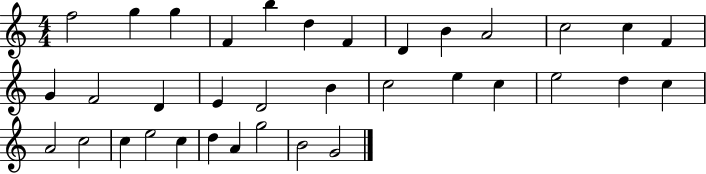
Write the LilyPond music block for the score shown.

{
  \clef treble
  \numericTimeSignature
  \time 4/4
  \key c \major
  f''2 g''4 g''4 | f'4 b''4 d''4 f'4 | d'4 b'4 a'2 | c''2 c''4 f'4 | \break g'4 f'2 d'4 | e'4 d'2 b'4 | c''2 e''4 c''4 | e''2 d''4 c''4 | \break a'2 c''2 | c''4 e''2 c''4 | d''4 a'4 g''2 | b'2 g'2 | \break \bar "|."
}